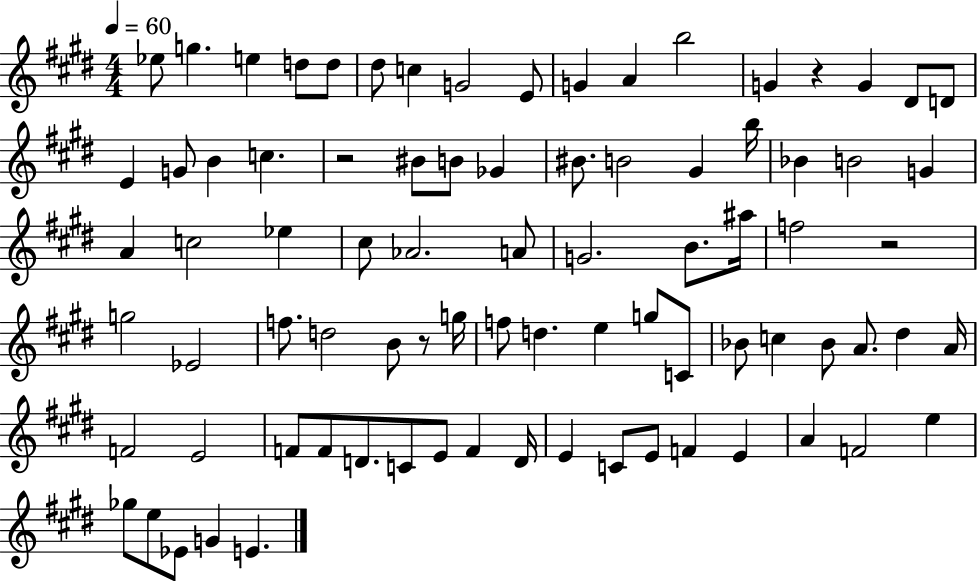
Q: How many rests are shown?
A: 4